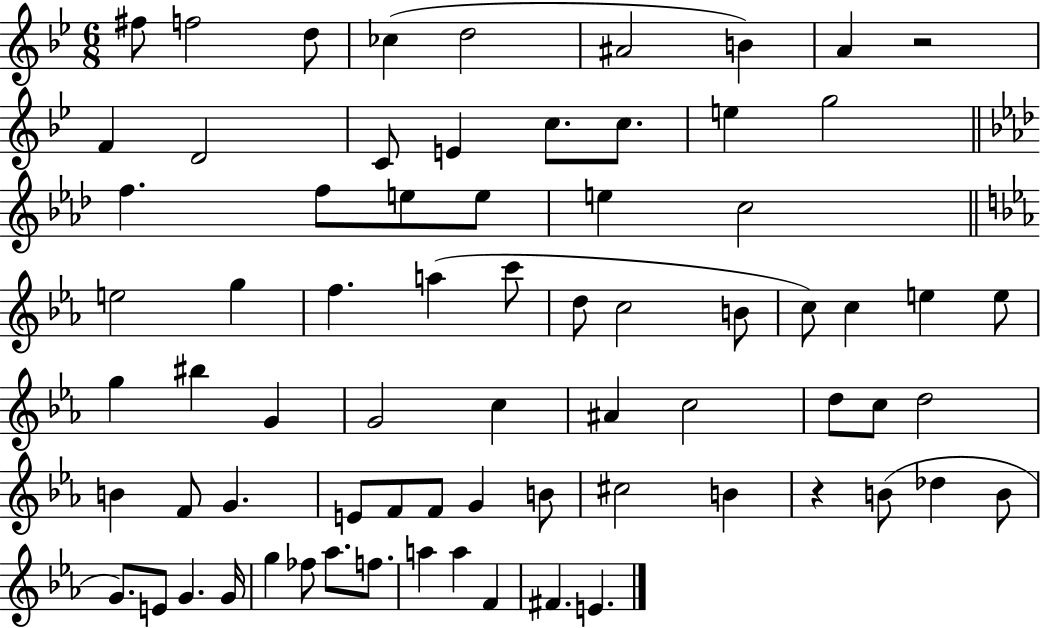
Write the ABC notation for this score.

X:1
T:
M:6/8
L:1/8
K:Bb
^f =f4 d | (_c2 d4 | ^A4 =B2) | A2 z4 |
F2 D4 | C =E2 c3/2 c3/2 | =e2 g4 ||
K:Ab
f3 f =e =e | =e2 c4 ||
K:Cm
=e4 g2 | f3 (=a2 c' | d c4 =B | c) c2 =e2 =e |
g2 ^b2 G2 | G4 c2 | ^A2 c4 | d c d4 |
=B2 F G3 | =E F F G2 =B | ^c4 =B2 | z2 (=B _d2 =B |
G3/2) =E G3 G/2 | g2 _f a3/2 =f3/2 | =a2 =a2 F2 | ^F3 =E3 |]